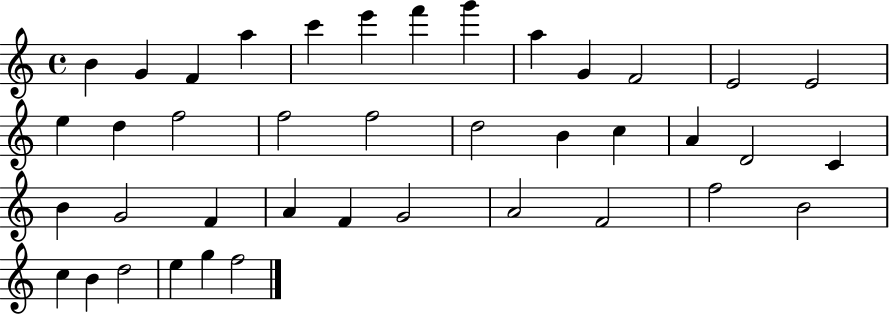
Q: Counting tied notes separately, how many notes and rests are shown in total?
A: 40